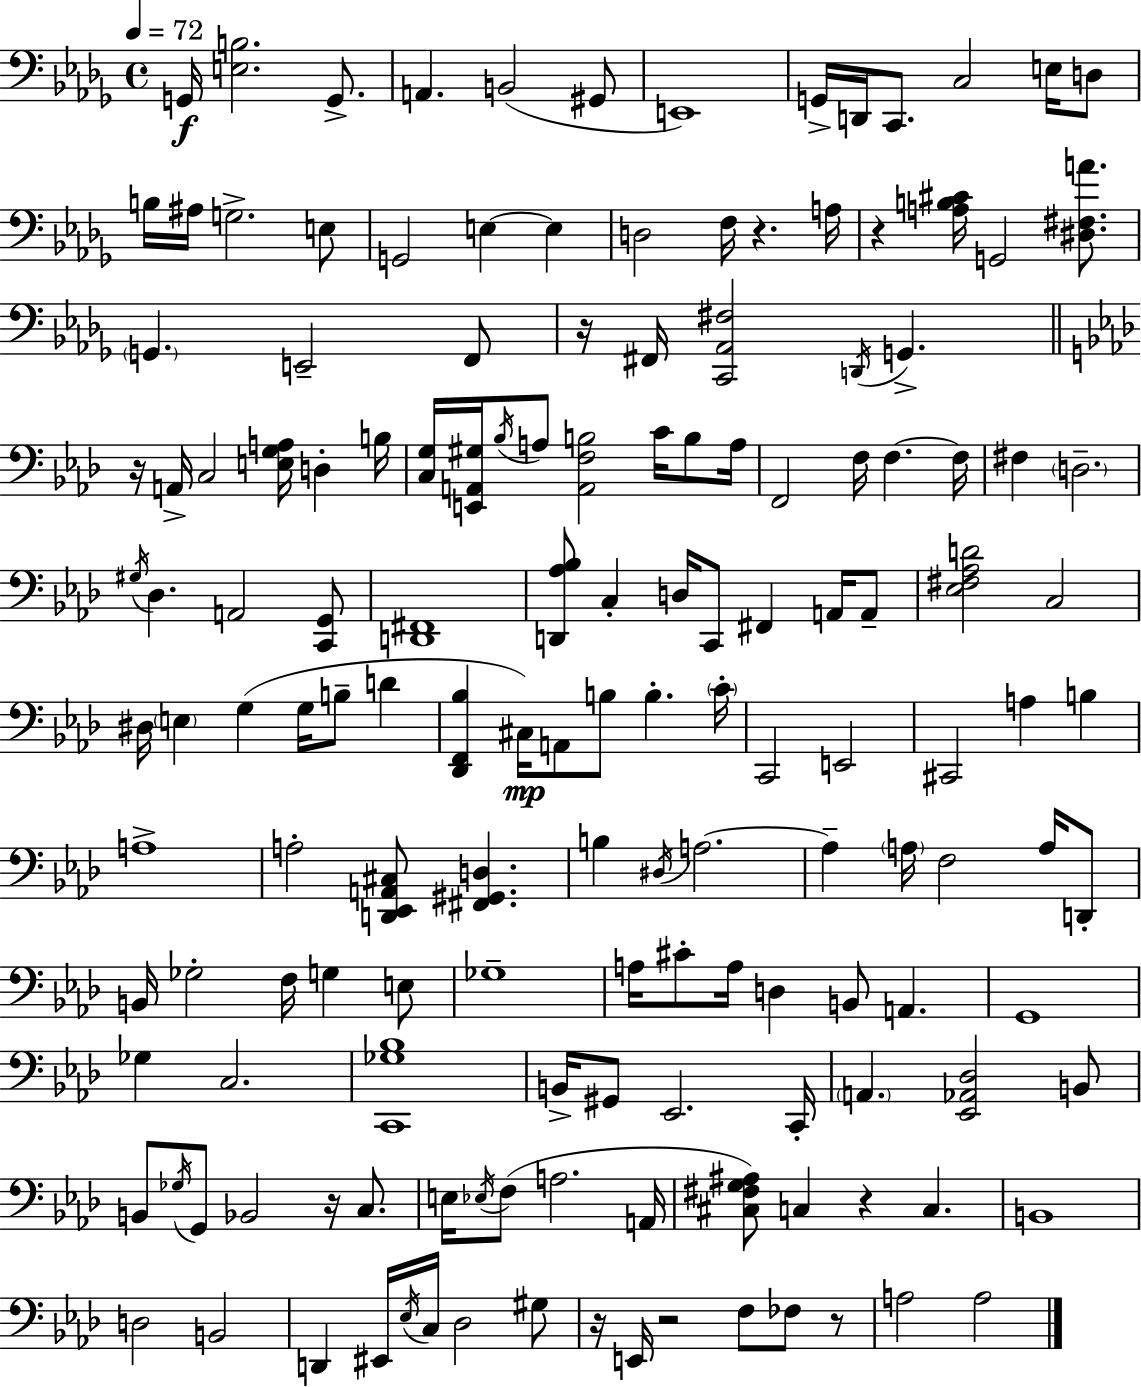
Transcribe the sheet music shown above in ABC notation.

X:1
T:
M:C
L:1/8
Q:1/4=72
K:Bbm clef=bass
!f!=G,,/2 [=E,=B,]6 !accent!=G,,3/2 | =A,,3 (=B,,4 ^G,, | =E,,8) | !accent!=G,,/2 =D,,/2 C,,3/2 C,4 =E,/2 =D, |
=B,/2 ^A,/2 !accent!=G,6 =E, | =G,,4 =E,2- =E,2 | =D,4 F,/2 z3 =A,/2 | z2 [=A,=B,^C]/2 =G,,4 [^D,^F,=A]3/2 |
=G,,3 !tenuto!=E,,4 F,, | z/2 ^F,,/2 [C,,A,,^F,]4 {/=D,,/2} !accent!=G,,3 ||
K:Ab clef=bass
z/2 !accent!=A,,/2 C,4 [=E,G,=A,]/2 .=D,2 =B,/2 | [C,G,]/2 [=E,,=A,,^G,]/2 {/B,/2} =A, [=A,,F,=B,]4 C/2 =B, =A,/2 | F,,4 F,/2 F,3- F,/2 | ^F,2 !tenuto!=D,6 |
{/^G,/2} D,3 =A,,4 [C,,=G,,] | [=D,,^F,,]8 | [=D,,A,B,] .C,2 =D,/2 C,, ^F,,2 =A,,/2 !tenuto!=A,, | [E,^F,A,=D]4 C,4 |
^D,/2 =E,2 (G,2 G,/2 !tenuto!=B, =D2 | [D,,F,,B,]2 !mp!^C,/2) =A,, =B, .=B,3 .=C/2 | C,,4 =E,,4 | ^C,,4 =A,2 =B,2 |
!accent!=A,8 | .=A,4 [=D,,E,,=A,,^C,] [^F,,^G,,=D,]3 | =B,2 {/^D,/2} =A,6- | !tenuto!=A,2 =A,/2 F,4 =A,/2 .=D,, |
=B,,/2 ._G,4 F,/2 =G,2 =E, | !tenuto!_G,8 | =A,/2 .^C =A,/2 =D,2 =B,, =A,,3 | G,,8 |
_G,2 C,6 | [C,,_G,B,]8 | !accent!=B,,/2 ^G,, E,,6 .C,,/2 | =A,,3 [E,,_A,,D,]4 =B,, |
=B,, {/_G,/2} =G,, _B,,4 z/2 C,3/2 | =E,/2 {/_E,/2} (F, =A,6 =A,,/2 | [^C,^F,G,^A,]) =C,2 z2 =C,3 | =B,,8 |
=D,4 =B,,4 | =D,,2 ^E,,/2 {/_E,/2} C,/2 _D,4 ^G, | z/2 =E,,/2 z4 F, _F, z | =A,4 =A,4 |]